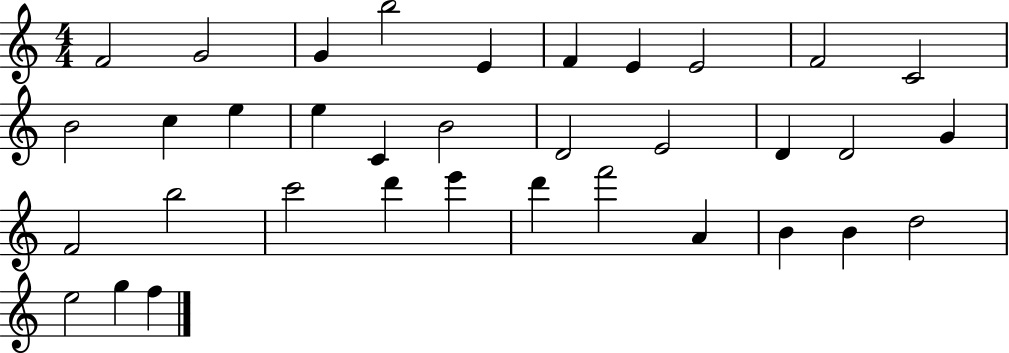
F4/h G4/h G4/q B5/h E4/q F4/q E4/q E4/h F4/h C4/h B4/h C5/q E5/q E5/q C4/q B4/h D4/h E4/h D4/q D4/h G4/q F4/h B5/h C6/h D6/q E6/q D6/q F6/h A4/q B4/q B4/q D5/h E5/h G5/q F5/q